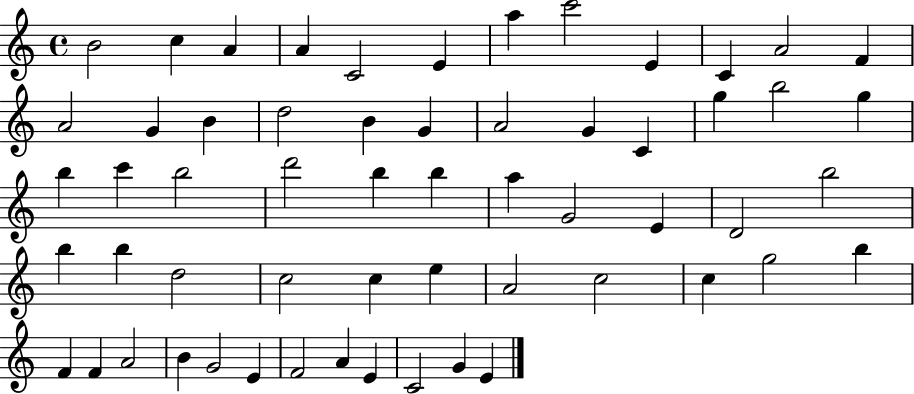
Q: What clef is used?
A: treble